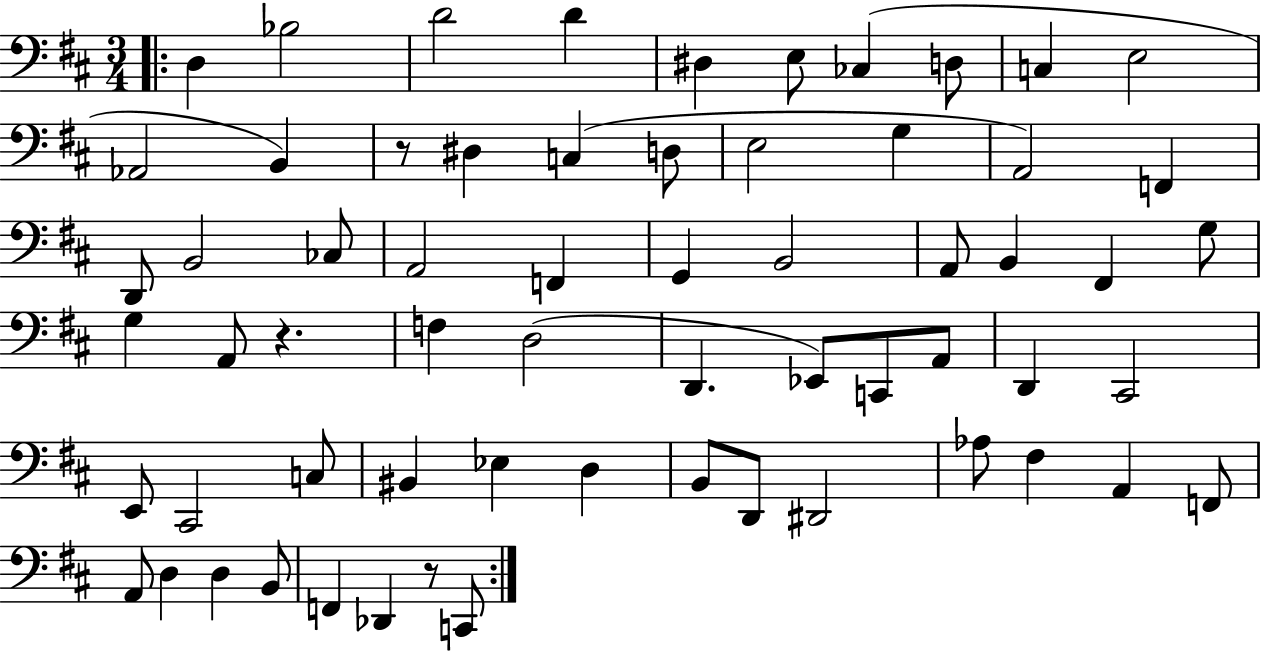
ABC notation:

X:1
T:
M:3/4
L:1/8
K:D clef=bass
|: D,2 _B,4 | D4 D2 | ^D,2 E, (_C,2 =D, | =C,2 E,4 |
_A,,4 B,,2) | z ^D,2 (=C,2 =D, | E,4 G,2 | A,,4) =F,,2 |
D,, B,,4 _C, | A,,4 =F,,2 | G,,2 B,,4 | A,, B,,2 F,,2 G, |
G,2 A,, z3 | =F,2 (D,4 | D,,3 _E,,) =C,, A,, | D,,2 C,,4 |
E,, C,,4 =C, | ^B,,2 _E,2 D,2 | B,, D,, ^D,,4 | _A, F,2 =A,,2 =F,, |
A,, D,2 D,2 B,, | =F,,2 _D,,2 z =C,, :|